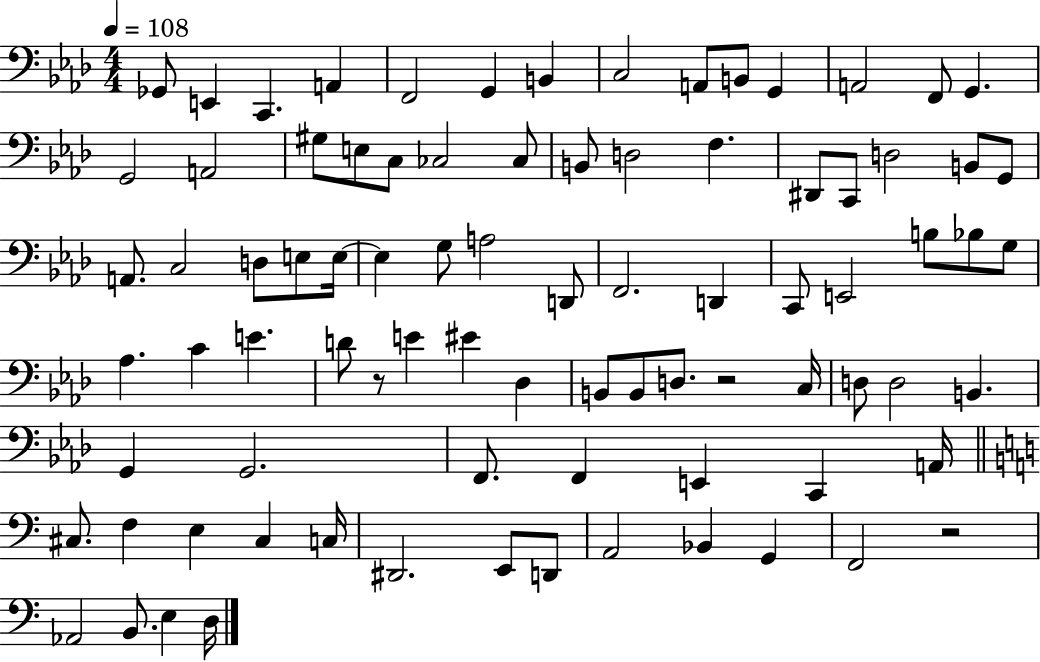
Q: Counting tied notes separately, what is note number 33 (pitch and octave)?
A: E3